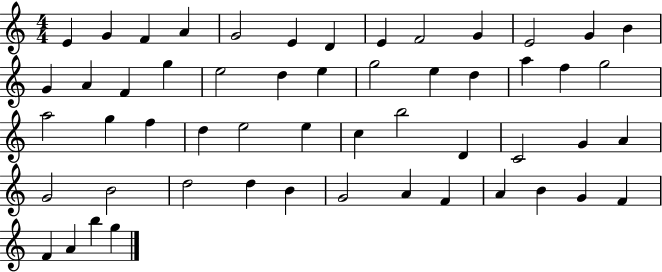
{
  \clef treble
  \numericTimeSignature
  \time 4/4
  \key c \major
  e'4 g'4 f'4 a'4 | g'2 e'4 d'4 | e'4 f'2 g'4 | e'2 g'4 b'4 | \break g'4 a'4 f'4 g''4 | e''2 d''4 e''4 | g''2 e''4 d''4 | a''4 f''4 g''2 | \break a''2 g''4 f''4 | d''4 e''2 e''4 | c''4 b''2 d'4 | c'2 g'4 a'4 | \break g'2 b'2 | d''2 d''4 b'4 | g'2 a'4 f'4 | a'4 b'4 g'4 f'4 | \break f'4 a'4 b''4 g''4 | \bar "|."
}